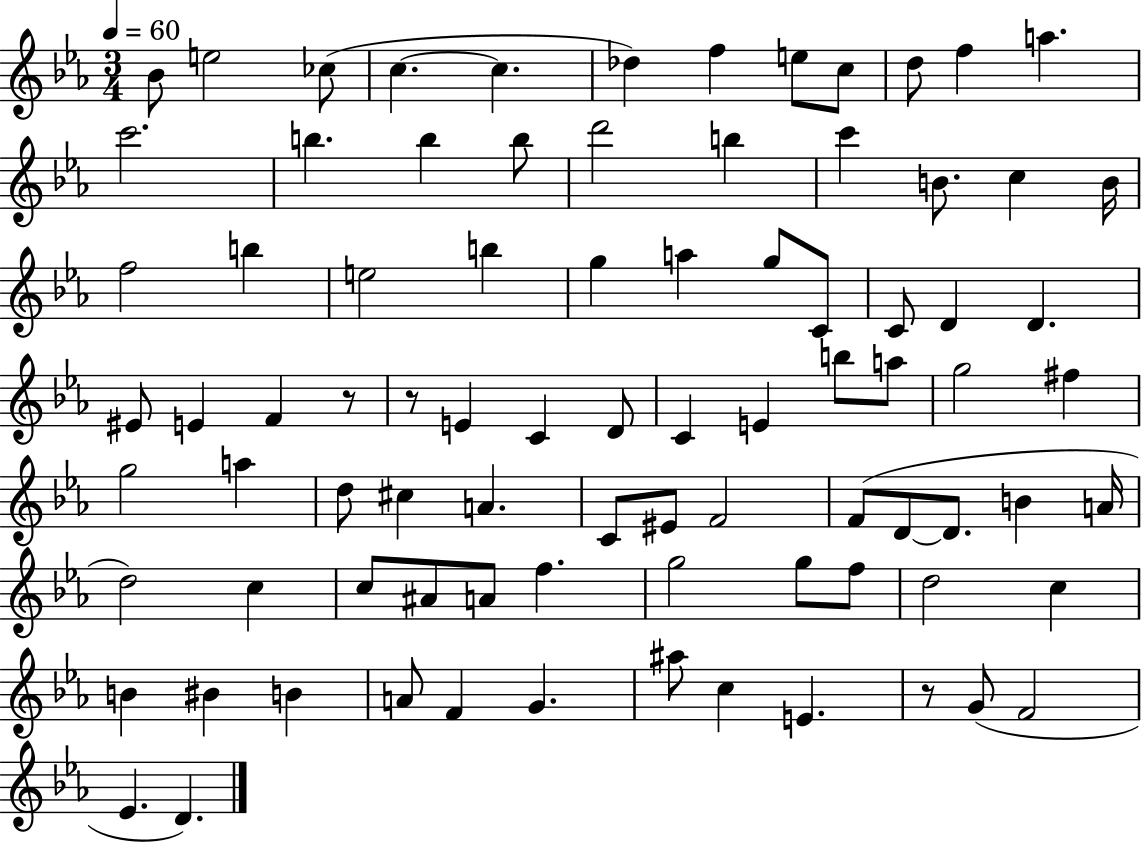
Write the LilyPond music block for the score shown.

{
  \clef treble
  \numericTimeSignature
  \time 3/4
  \key ees \major
  \tempo 4 = 60
  bes'8 e''2 ces''8( | c''4.~ c''4. | des''4) f''4 e''8 c''8 | d''8 f''4 a''4. | \break c'''2. | b''4. b''4 b''8 | d'''2 b''4 | c'''4 b'8. c''4 b'16 | \break f''2 b''4 | e''2 b''4 | g''4 a''4 g''8 c'8 | c'8 d'4 d'4. | \break eis'8 e'4 f'4 r8 | r8 e'4 c'4 d'8 | c'4 e'4 b''8 a''8 | g''2 fis''4 | \break g''2 a''4 | d''8 cis''4 a'4. | c'8 eis'8 f'2 | f'8( d'8~ d'8. b'4 a'16 | \break d''2) c''4 | c''8 ais'8 a'8 f''4. | g''2 g''8 f''8 | d''2 c''4 | \break b'4 bis'4 b'4 | a'8 f'4 g'4. | ais''8 c''4 e'4. | r8 g'8( f'2 | \break ees'4. d'4.) | \bar "|."
}